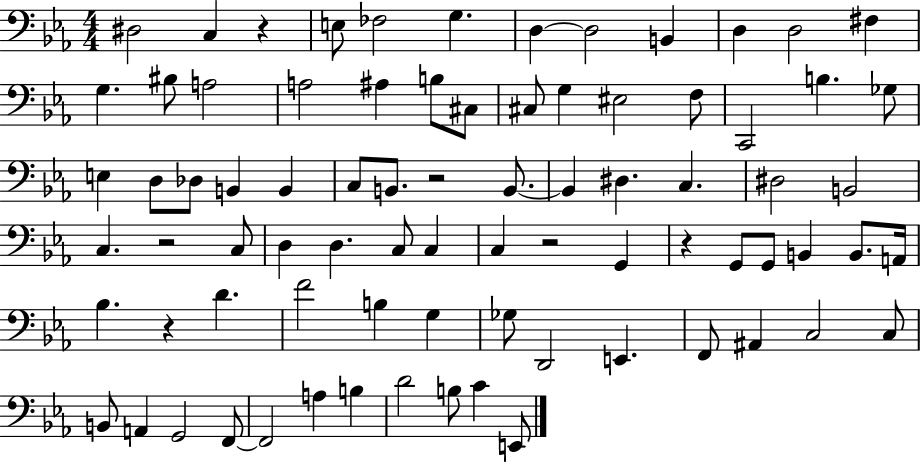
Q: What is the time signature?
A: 4/4